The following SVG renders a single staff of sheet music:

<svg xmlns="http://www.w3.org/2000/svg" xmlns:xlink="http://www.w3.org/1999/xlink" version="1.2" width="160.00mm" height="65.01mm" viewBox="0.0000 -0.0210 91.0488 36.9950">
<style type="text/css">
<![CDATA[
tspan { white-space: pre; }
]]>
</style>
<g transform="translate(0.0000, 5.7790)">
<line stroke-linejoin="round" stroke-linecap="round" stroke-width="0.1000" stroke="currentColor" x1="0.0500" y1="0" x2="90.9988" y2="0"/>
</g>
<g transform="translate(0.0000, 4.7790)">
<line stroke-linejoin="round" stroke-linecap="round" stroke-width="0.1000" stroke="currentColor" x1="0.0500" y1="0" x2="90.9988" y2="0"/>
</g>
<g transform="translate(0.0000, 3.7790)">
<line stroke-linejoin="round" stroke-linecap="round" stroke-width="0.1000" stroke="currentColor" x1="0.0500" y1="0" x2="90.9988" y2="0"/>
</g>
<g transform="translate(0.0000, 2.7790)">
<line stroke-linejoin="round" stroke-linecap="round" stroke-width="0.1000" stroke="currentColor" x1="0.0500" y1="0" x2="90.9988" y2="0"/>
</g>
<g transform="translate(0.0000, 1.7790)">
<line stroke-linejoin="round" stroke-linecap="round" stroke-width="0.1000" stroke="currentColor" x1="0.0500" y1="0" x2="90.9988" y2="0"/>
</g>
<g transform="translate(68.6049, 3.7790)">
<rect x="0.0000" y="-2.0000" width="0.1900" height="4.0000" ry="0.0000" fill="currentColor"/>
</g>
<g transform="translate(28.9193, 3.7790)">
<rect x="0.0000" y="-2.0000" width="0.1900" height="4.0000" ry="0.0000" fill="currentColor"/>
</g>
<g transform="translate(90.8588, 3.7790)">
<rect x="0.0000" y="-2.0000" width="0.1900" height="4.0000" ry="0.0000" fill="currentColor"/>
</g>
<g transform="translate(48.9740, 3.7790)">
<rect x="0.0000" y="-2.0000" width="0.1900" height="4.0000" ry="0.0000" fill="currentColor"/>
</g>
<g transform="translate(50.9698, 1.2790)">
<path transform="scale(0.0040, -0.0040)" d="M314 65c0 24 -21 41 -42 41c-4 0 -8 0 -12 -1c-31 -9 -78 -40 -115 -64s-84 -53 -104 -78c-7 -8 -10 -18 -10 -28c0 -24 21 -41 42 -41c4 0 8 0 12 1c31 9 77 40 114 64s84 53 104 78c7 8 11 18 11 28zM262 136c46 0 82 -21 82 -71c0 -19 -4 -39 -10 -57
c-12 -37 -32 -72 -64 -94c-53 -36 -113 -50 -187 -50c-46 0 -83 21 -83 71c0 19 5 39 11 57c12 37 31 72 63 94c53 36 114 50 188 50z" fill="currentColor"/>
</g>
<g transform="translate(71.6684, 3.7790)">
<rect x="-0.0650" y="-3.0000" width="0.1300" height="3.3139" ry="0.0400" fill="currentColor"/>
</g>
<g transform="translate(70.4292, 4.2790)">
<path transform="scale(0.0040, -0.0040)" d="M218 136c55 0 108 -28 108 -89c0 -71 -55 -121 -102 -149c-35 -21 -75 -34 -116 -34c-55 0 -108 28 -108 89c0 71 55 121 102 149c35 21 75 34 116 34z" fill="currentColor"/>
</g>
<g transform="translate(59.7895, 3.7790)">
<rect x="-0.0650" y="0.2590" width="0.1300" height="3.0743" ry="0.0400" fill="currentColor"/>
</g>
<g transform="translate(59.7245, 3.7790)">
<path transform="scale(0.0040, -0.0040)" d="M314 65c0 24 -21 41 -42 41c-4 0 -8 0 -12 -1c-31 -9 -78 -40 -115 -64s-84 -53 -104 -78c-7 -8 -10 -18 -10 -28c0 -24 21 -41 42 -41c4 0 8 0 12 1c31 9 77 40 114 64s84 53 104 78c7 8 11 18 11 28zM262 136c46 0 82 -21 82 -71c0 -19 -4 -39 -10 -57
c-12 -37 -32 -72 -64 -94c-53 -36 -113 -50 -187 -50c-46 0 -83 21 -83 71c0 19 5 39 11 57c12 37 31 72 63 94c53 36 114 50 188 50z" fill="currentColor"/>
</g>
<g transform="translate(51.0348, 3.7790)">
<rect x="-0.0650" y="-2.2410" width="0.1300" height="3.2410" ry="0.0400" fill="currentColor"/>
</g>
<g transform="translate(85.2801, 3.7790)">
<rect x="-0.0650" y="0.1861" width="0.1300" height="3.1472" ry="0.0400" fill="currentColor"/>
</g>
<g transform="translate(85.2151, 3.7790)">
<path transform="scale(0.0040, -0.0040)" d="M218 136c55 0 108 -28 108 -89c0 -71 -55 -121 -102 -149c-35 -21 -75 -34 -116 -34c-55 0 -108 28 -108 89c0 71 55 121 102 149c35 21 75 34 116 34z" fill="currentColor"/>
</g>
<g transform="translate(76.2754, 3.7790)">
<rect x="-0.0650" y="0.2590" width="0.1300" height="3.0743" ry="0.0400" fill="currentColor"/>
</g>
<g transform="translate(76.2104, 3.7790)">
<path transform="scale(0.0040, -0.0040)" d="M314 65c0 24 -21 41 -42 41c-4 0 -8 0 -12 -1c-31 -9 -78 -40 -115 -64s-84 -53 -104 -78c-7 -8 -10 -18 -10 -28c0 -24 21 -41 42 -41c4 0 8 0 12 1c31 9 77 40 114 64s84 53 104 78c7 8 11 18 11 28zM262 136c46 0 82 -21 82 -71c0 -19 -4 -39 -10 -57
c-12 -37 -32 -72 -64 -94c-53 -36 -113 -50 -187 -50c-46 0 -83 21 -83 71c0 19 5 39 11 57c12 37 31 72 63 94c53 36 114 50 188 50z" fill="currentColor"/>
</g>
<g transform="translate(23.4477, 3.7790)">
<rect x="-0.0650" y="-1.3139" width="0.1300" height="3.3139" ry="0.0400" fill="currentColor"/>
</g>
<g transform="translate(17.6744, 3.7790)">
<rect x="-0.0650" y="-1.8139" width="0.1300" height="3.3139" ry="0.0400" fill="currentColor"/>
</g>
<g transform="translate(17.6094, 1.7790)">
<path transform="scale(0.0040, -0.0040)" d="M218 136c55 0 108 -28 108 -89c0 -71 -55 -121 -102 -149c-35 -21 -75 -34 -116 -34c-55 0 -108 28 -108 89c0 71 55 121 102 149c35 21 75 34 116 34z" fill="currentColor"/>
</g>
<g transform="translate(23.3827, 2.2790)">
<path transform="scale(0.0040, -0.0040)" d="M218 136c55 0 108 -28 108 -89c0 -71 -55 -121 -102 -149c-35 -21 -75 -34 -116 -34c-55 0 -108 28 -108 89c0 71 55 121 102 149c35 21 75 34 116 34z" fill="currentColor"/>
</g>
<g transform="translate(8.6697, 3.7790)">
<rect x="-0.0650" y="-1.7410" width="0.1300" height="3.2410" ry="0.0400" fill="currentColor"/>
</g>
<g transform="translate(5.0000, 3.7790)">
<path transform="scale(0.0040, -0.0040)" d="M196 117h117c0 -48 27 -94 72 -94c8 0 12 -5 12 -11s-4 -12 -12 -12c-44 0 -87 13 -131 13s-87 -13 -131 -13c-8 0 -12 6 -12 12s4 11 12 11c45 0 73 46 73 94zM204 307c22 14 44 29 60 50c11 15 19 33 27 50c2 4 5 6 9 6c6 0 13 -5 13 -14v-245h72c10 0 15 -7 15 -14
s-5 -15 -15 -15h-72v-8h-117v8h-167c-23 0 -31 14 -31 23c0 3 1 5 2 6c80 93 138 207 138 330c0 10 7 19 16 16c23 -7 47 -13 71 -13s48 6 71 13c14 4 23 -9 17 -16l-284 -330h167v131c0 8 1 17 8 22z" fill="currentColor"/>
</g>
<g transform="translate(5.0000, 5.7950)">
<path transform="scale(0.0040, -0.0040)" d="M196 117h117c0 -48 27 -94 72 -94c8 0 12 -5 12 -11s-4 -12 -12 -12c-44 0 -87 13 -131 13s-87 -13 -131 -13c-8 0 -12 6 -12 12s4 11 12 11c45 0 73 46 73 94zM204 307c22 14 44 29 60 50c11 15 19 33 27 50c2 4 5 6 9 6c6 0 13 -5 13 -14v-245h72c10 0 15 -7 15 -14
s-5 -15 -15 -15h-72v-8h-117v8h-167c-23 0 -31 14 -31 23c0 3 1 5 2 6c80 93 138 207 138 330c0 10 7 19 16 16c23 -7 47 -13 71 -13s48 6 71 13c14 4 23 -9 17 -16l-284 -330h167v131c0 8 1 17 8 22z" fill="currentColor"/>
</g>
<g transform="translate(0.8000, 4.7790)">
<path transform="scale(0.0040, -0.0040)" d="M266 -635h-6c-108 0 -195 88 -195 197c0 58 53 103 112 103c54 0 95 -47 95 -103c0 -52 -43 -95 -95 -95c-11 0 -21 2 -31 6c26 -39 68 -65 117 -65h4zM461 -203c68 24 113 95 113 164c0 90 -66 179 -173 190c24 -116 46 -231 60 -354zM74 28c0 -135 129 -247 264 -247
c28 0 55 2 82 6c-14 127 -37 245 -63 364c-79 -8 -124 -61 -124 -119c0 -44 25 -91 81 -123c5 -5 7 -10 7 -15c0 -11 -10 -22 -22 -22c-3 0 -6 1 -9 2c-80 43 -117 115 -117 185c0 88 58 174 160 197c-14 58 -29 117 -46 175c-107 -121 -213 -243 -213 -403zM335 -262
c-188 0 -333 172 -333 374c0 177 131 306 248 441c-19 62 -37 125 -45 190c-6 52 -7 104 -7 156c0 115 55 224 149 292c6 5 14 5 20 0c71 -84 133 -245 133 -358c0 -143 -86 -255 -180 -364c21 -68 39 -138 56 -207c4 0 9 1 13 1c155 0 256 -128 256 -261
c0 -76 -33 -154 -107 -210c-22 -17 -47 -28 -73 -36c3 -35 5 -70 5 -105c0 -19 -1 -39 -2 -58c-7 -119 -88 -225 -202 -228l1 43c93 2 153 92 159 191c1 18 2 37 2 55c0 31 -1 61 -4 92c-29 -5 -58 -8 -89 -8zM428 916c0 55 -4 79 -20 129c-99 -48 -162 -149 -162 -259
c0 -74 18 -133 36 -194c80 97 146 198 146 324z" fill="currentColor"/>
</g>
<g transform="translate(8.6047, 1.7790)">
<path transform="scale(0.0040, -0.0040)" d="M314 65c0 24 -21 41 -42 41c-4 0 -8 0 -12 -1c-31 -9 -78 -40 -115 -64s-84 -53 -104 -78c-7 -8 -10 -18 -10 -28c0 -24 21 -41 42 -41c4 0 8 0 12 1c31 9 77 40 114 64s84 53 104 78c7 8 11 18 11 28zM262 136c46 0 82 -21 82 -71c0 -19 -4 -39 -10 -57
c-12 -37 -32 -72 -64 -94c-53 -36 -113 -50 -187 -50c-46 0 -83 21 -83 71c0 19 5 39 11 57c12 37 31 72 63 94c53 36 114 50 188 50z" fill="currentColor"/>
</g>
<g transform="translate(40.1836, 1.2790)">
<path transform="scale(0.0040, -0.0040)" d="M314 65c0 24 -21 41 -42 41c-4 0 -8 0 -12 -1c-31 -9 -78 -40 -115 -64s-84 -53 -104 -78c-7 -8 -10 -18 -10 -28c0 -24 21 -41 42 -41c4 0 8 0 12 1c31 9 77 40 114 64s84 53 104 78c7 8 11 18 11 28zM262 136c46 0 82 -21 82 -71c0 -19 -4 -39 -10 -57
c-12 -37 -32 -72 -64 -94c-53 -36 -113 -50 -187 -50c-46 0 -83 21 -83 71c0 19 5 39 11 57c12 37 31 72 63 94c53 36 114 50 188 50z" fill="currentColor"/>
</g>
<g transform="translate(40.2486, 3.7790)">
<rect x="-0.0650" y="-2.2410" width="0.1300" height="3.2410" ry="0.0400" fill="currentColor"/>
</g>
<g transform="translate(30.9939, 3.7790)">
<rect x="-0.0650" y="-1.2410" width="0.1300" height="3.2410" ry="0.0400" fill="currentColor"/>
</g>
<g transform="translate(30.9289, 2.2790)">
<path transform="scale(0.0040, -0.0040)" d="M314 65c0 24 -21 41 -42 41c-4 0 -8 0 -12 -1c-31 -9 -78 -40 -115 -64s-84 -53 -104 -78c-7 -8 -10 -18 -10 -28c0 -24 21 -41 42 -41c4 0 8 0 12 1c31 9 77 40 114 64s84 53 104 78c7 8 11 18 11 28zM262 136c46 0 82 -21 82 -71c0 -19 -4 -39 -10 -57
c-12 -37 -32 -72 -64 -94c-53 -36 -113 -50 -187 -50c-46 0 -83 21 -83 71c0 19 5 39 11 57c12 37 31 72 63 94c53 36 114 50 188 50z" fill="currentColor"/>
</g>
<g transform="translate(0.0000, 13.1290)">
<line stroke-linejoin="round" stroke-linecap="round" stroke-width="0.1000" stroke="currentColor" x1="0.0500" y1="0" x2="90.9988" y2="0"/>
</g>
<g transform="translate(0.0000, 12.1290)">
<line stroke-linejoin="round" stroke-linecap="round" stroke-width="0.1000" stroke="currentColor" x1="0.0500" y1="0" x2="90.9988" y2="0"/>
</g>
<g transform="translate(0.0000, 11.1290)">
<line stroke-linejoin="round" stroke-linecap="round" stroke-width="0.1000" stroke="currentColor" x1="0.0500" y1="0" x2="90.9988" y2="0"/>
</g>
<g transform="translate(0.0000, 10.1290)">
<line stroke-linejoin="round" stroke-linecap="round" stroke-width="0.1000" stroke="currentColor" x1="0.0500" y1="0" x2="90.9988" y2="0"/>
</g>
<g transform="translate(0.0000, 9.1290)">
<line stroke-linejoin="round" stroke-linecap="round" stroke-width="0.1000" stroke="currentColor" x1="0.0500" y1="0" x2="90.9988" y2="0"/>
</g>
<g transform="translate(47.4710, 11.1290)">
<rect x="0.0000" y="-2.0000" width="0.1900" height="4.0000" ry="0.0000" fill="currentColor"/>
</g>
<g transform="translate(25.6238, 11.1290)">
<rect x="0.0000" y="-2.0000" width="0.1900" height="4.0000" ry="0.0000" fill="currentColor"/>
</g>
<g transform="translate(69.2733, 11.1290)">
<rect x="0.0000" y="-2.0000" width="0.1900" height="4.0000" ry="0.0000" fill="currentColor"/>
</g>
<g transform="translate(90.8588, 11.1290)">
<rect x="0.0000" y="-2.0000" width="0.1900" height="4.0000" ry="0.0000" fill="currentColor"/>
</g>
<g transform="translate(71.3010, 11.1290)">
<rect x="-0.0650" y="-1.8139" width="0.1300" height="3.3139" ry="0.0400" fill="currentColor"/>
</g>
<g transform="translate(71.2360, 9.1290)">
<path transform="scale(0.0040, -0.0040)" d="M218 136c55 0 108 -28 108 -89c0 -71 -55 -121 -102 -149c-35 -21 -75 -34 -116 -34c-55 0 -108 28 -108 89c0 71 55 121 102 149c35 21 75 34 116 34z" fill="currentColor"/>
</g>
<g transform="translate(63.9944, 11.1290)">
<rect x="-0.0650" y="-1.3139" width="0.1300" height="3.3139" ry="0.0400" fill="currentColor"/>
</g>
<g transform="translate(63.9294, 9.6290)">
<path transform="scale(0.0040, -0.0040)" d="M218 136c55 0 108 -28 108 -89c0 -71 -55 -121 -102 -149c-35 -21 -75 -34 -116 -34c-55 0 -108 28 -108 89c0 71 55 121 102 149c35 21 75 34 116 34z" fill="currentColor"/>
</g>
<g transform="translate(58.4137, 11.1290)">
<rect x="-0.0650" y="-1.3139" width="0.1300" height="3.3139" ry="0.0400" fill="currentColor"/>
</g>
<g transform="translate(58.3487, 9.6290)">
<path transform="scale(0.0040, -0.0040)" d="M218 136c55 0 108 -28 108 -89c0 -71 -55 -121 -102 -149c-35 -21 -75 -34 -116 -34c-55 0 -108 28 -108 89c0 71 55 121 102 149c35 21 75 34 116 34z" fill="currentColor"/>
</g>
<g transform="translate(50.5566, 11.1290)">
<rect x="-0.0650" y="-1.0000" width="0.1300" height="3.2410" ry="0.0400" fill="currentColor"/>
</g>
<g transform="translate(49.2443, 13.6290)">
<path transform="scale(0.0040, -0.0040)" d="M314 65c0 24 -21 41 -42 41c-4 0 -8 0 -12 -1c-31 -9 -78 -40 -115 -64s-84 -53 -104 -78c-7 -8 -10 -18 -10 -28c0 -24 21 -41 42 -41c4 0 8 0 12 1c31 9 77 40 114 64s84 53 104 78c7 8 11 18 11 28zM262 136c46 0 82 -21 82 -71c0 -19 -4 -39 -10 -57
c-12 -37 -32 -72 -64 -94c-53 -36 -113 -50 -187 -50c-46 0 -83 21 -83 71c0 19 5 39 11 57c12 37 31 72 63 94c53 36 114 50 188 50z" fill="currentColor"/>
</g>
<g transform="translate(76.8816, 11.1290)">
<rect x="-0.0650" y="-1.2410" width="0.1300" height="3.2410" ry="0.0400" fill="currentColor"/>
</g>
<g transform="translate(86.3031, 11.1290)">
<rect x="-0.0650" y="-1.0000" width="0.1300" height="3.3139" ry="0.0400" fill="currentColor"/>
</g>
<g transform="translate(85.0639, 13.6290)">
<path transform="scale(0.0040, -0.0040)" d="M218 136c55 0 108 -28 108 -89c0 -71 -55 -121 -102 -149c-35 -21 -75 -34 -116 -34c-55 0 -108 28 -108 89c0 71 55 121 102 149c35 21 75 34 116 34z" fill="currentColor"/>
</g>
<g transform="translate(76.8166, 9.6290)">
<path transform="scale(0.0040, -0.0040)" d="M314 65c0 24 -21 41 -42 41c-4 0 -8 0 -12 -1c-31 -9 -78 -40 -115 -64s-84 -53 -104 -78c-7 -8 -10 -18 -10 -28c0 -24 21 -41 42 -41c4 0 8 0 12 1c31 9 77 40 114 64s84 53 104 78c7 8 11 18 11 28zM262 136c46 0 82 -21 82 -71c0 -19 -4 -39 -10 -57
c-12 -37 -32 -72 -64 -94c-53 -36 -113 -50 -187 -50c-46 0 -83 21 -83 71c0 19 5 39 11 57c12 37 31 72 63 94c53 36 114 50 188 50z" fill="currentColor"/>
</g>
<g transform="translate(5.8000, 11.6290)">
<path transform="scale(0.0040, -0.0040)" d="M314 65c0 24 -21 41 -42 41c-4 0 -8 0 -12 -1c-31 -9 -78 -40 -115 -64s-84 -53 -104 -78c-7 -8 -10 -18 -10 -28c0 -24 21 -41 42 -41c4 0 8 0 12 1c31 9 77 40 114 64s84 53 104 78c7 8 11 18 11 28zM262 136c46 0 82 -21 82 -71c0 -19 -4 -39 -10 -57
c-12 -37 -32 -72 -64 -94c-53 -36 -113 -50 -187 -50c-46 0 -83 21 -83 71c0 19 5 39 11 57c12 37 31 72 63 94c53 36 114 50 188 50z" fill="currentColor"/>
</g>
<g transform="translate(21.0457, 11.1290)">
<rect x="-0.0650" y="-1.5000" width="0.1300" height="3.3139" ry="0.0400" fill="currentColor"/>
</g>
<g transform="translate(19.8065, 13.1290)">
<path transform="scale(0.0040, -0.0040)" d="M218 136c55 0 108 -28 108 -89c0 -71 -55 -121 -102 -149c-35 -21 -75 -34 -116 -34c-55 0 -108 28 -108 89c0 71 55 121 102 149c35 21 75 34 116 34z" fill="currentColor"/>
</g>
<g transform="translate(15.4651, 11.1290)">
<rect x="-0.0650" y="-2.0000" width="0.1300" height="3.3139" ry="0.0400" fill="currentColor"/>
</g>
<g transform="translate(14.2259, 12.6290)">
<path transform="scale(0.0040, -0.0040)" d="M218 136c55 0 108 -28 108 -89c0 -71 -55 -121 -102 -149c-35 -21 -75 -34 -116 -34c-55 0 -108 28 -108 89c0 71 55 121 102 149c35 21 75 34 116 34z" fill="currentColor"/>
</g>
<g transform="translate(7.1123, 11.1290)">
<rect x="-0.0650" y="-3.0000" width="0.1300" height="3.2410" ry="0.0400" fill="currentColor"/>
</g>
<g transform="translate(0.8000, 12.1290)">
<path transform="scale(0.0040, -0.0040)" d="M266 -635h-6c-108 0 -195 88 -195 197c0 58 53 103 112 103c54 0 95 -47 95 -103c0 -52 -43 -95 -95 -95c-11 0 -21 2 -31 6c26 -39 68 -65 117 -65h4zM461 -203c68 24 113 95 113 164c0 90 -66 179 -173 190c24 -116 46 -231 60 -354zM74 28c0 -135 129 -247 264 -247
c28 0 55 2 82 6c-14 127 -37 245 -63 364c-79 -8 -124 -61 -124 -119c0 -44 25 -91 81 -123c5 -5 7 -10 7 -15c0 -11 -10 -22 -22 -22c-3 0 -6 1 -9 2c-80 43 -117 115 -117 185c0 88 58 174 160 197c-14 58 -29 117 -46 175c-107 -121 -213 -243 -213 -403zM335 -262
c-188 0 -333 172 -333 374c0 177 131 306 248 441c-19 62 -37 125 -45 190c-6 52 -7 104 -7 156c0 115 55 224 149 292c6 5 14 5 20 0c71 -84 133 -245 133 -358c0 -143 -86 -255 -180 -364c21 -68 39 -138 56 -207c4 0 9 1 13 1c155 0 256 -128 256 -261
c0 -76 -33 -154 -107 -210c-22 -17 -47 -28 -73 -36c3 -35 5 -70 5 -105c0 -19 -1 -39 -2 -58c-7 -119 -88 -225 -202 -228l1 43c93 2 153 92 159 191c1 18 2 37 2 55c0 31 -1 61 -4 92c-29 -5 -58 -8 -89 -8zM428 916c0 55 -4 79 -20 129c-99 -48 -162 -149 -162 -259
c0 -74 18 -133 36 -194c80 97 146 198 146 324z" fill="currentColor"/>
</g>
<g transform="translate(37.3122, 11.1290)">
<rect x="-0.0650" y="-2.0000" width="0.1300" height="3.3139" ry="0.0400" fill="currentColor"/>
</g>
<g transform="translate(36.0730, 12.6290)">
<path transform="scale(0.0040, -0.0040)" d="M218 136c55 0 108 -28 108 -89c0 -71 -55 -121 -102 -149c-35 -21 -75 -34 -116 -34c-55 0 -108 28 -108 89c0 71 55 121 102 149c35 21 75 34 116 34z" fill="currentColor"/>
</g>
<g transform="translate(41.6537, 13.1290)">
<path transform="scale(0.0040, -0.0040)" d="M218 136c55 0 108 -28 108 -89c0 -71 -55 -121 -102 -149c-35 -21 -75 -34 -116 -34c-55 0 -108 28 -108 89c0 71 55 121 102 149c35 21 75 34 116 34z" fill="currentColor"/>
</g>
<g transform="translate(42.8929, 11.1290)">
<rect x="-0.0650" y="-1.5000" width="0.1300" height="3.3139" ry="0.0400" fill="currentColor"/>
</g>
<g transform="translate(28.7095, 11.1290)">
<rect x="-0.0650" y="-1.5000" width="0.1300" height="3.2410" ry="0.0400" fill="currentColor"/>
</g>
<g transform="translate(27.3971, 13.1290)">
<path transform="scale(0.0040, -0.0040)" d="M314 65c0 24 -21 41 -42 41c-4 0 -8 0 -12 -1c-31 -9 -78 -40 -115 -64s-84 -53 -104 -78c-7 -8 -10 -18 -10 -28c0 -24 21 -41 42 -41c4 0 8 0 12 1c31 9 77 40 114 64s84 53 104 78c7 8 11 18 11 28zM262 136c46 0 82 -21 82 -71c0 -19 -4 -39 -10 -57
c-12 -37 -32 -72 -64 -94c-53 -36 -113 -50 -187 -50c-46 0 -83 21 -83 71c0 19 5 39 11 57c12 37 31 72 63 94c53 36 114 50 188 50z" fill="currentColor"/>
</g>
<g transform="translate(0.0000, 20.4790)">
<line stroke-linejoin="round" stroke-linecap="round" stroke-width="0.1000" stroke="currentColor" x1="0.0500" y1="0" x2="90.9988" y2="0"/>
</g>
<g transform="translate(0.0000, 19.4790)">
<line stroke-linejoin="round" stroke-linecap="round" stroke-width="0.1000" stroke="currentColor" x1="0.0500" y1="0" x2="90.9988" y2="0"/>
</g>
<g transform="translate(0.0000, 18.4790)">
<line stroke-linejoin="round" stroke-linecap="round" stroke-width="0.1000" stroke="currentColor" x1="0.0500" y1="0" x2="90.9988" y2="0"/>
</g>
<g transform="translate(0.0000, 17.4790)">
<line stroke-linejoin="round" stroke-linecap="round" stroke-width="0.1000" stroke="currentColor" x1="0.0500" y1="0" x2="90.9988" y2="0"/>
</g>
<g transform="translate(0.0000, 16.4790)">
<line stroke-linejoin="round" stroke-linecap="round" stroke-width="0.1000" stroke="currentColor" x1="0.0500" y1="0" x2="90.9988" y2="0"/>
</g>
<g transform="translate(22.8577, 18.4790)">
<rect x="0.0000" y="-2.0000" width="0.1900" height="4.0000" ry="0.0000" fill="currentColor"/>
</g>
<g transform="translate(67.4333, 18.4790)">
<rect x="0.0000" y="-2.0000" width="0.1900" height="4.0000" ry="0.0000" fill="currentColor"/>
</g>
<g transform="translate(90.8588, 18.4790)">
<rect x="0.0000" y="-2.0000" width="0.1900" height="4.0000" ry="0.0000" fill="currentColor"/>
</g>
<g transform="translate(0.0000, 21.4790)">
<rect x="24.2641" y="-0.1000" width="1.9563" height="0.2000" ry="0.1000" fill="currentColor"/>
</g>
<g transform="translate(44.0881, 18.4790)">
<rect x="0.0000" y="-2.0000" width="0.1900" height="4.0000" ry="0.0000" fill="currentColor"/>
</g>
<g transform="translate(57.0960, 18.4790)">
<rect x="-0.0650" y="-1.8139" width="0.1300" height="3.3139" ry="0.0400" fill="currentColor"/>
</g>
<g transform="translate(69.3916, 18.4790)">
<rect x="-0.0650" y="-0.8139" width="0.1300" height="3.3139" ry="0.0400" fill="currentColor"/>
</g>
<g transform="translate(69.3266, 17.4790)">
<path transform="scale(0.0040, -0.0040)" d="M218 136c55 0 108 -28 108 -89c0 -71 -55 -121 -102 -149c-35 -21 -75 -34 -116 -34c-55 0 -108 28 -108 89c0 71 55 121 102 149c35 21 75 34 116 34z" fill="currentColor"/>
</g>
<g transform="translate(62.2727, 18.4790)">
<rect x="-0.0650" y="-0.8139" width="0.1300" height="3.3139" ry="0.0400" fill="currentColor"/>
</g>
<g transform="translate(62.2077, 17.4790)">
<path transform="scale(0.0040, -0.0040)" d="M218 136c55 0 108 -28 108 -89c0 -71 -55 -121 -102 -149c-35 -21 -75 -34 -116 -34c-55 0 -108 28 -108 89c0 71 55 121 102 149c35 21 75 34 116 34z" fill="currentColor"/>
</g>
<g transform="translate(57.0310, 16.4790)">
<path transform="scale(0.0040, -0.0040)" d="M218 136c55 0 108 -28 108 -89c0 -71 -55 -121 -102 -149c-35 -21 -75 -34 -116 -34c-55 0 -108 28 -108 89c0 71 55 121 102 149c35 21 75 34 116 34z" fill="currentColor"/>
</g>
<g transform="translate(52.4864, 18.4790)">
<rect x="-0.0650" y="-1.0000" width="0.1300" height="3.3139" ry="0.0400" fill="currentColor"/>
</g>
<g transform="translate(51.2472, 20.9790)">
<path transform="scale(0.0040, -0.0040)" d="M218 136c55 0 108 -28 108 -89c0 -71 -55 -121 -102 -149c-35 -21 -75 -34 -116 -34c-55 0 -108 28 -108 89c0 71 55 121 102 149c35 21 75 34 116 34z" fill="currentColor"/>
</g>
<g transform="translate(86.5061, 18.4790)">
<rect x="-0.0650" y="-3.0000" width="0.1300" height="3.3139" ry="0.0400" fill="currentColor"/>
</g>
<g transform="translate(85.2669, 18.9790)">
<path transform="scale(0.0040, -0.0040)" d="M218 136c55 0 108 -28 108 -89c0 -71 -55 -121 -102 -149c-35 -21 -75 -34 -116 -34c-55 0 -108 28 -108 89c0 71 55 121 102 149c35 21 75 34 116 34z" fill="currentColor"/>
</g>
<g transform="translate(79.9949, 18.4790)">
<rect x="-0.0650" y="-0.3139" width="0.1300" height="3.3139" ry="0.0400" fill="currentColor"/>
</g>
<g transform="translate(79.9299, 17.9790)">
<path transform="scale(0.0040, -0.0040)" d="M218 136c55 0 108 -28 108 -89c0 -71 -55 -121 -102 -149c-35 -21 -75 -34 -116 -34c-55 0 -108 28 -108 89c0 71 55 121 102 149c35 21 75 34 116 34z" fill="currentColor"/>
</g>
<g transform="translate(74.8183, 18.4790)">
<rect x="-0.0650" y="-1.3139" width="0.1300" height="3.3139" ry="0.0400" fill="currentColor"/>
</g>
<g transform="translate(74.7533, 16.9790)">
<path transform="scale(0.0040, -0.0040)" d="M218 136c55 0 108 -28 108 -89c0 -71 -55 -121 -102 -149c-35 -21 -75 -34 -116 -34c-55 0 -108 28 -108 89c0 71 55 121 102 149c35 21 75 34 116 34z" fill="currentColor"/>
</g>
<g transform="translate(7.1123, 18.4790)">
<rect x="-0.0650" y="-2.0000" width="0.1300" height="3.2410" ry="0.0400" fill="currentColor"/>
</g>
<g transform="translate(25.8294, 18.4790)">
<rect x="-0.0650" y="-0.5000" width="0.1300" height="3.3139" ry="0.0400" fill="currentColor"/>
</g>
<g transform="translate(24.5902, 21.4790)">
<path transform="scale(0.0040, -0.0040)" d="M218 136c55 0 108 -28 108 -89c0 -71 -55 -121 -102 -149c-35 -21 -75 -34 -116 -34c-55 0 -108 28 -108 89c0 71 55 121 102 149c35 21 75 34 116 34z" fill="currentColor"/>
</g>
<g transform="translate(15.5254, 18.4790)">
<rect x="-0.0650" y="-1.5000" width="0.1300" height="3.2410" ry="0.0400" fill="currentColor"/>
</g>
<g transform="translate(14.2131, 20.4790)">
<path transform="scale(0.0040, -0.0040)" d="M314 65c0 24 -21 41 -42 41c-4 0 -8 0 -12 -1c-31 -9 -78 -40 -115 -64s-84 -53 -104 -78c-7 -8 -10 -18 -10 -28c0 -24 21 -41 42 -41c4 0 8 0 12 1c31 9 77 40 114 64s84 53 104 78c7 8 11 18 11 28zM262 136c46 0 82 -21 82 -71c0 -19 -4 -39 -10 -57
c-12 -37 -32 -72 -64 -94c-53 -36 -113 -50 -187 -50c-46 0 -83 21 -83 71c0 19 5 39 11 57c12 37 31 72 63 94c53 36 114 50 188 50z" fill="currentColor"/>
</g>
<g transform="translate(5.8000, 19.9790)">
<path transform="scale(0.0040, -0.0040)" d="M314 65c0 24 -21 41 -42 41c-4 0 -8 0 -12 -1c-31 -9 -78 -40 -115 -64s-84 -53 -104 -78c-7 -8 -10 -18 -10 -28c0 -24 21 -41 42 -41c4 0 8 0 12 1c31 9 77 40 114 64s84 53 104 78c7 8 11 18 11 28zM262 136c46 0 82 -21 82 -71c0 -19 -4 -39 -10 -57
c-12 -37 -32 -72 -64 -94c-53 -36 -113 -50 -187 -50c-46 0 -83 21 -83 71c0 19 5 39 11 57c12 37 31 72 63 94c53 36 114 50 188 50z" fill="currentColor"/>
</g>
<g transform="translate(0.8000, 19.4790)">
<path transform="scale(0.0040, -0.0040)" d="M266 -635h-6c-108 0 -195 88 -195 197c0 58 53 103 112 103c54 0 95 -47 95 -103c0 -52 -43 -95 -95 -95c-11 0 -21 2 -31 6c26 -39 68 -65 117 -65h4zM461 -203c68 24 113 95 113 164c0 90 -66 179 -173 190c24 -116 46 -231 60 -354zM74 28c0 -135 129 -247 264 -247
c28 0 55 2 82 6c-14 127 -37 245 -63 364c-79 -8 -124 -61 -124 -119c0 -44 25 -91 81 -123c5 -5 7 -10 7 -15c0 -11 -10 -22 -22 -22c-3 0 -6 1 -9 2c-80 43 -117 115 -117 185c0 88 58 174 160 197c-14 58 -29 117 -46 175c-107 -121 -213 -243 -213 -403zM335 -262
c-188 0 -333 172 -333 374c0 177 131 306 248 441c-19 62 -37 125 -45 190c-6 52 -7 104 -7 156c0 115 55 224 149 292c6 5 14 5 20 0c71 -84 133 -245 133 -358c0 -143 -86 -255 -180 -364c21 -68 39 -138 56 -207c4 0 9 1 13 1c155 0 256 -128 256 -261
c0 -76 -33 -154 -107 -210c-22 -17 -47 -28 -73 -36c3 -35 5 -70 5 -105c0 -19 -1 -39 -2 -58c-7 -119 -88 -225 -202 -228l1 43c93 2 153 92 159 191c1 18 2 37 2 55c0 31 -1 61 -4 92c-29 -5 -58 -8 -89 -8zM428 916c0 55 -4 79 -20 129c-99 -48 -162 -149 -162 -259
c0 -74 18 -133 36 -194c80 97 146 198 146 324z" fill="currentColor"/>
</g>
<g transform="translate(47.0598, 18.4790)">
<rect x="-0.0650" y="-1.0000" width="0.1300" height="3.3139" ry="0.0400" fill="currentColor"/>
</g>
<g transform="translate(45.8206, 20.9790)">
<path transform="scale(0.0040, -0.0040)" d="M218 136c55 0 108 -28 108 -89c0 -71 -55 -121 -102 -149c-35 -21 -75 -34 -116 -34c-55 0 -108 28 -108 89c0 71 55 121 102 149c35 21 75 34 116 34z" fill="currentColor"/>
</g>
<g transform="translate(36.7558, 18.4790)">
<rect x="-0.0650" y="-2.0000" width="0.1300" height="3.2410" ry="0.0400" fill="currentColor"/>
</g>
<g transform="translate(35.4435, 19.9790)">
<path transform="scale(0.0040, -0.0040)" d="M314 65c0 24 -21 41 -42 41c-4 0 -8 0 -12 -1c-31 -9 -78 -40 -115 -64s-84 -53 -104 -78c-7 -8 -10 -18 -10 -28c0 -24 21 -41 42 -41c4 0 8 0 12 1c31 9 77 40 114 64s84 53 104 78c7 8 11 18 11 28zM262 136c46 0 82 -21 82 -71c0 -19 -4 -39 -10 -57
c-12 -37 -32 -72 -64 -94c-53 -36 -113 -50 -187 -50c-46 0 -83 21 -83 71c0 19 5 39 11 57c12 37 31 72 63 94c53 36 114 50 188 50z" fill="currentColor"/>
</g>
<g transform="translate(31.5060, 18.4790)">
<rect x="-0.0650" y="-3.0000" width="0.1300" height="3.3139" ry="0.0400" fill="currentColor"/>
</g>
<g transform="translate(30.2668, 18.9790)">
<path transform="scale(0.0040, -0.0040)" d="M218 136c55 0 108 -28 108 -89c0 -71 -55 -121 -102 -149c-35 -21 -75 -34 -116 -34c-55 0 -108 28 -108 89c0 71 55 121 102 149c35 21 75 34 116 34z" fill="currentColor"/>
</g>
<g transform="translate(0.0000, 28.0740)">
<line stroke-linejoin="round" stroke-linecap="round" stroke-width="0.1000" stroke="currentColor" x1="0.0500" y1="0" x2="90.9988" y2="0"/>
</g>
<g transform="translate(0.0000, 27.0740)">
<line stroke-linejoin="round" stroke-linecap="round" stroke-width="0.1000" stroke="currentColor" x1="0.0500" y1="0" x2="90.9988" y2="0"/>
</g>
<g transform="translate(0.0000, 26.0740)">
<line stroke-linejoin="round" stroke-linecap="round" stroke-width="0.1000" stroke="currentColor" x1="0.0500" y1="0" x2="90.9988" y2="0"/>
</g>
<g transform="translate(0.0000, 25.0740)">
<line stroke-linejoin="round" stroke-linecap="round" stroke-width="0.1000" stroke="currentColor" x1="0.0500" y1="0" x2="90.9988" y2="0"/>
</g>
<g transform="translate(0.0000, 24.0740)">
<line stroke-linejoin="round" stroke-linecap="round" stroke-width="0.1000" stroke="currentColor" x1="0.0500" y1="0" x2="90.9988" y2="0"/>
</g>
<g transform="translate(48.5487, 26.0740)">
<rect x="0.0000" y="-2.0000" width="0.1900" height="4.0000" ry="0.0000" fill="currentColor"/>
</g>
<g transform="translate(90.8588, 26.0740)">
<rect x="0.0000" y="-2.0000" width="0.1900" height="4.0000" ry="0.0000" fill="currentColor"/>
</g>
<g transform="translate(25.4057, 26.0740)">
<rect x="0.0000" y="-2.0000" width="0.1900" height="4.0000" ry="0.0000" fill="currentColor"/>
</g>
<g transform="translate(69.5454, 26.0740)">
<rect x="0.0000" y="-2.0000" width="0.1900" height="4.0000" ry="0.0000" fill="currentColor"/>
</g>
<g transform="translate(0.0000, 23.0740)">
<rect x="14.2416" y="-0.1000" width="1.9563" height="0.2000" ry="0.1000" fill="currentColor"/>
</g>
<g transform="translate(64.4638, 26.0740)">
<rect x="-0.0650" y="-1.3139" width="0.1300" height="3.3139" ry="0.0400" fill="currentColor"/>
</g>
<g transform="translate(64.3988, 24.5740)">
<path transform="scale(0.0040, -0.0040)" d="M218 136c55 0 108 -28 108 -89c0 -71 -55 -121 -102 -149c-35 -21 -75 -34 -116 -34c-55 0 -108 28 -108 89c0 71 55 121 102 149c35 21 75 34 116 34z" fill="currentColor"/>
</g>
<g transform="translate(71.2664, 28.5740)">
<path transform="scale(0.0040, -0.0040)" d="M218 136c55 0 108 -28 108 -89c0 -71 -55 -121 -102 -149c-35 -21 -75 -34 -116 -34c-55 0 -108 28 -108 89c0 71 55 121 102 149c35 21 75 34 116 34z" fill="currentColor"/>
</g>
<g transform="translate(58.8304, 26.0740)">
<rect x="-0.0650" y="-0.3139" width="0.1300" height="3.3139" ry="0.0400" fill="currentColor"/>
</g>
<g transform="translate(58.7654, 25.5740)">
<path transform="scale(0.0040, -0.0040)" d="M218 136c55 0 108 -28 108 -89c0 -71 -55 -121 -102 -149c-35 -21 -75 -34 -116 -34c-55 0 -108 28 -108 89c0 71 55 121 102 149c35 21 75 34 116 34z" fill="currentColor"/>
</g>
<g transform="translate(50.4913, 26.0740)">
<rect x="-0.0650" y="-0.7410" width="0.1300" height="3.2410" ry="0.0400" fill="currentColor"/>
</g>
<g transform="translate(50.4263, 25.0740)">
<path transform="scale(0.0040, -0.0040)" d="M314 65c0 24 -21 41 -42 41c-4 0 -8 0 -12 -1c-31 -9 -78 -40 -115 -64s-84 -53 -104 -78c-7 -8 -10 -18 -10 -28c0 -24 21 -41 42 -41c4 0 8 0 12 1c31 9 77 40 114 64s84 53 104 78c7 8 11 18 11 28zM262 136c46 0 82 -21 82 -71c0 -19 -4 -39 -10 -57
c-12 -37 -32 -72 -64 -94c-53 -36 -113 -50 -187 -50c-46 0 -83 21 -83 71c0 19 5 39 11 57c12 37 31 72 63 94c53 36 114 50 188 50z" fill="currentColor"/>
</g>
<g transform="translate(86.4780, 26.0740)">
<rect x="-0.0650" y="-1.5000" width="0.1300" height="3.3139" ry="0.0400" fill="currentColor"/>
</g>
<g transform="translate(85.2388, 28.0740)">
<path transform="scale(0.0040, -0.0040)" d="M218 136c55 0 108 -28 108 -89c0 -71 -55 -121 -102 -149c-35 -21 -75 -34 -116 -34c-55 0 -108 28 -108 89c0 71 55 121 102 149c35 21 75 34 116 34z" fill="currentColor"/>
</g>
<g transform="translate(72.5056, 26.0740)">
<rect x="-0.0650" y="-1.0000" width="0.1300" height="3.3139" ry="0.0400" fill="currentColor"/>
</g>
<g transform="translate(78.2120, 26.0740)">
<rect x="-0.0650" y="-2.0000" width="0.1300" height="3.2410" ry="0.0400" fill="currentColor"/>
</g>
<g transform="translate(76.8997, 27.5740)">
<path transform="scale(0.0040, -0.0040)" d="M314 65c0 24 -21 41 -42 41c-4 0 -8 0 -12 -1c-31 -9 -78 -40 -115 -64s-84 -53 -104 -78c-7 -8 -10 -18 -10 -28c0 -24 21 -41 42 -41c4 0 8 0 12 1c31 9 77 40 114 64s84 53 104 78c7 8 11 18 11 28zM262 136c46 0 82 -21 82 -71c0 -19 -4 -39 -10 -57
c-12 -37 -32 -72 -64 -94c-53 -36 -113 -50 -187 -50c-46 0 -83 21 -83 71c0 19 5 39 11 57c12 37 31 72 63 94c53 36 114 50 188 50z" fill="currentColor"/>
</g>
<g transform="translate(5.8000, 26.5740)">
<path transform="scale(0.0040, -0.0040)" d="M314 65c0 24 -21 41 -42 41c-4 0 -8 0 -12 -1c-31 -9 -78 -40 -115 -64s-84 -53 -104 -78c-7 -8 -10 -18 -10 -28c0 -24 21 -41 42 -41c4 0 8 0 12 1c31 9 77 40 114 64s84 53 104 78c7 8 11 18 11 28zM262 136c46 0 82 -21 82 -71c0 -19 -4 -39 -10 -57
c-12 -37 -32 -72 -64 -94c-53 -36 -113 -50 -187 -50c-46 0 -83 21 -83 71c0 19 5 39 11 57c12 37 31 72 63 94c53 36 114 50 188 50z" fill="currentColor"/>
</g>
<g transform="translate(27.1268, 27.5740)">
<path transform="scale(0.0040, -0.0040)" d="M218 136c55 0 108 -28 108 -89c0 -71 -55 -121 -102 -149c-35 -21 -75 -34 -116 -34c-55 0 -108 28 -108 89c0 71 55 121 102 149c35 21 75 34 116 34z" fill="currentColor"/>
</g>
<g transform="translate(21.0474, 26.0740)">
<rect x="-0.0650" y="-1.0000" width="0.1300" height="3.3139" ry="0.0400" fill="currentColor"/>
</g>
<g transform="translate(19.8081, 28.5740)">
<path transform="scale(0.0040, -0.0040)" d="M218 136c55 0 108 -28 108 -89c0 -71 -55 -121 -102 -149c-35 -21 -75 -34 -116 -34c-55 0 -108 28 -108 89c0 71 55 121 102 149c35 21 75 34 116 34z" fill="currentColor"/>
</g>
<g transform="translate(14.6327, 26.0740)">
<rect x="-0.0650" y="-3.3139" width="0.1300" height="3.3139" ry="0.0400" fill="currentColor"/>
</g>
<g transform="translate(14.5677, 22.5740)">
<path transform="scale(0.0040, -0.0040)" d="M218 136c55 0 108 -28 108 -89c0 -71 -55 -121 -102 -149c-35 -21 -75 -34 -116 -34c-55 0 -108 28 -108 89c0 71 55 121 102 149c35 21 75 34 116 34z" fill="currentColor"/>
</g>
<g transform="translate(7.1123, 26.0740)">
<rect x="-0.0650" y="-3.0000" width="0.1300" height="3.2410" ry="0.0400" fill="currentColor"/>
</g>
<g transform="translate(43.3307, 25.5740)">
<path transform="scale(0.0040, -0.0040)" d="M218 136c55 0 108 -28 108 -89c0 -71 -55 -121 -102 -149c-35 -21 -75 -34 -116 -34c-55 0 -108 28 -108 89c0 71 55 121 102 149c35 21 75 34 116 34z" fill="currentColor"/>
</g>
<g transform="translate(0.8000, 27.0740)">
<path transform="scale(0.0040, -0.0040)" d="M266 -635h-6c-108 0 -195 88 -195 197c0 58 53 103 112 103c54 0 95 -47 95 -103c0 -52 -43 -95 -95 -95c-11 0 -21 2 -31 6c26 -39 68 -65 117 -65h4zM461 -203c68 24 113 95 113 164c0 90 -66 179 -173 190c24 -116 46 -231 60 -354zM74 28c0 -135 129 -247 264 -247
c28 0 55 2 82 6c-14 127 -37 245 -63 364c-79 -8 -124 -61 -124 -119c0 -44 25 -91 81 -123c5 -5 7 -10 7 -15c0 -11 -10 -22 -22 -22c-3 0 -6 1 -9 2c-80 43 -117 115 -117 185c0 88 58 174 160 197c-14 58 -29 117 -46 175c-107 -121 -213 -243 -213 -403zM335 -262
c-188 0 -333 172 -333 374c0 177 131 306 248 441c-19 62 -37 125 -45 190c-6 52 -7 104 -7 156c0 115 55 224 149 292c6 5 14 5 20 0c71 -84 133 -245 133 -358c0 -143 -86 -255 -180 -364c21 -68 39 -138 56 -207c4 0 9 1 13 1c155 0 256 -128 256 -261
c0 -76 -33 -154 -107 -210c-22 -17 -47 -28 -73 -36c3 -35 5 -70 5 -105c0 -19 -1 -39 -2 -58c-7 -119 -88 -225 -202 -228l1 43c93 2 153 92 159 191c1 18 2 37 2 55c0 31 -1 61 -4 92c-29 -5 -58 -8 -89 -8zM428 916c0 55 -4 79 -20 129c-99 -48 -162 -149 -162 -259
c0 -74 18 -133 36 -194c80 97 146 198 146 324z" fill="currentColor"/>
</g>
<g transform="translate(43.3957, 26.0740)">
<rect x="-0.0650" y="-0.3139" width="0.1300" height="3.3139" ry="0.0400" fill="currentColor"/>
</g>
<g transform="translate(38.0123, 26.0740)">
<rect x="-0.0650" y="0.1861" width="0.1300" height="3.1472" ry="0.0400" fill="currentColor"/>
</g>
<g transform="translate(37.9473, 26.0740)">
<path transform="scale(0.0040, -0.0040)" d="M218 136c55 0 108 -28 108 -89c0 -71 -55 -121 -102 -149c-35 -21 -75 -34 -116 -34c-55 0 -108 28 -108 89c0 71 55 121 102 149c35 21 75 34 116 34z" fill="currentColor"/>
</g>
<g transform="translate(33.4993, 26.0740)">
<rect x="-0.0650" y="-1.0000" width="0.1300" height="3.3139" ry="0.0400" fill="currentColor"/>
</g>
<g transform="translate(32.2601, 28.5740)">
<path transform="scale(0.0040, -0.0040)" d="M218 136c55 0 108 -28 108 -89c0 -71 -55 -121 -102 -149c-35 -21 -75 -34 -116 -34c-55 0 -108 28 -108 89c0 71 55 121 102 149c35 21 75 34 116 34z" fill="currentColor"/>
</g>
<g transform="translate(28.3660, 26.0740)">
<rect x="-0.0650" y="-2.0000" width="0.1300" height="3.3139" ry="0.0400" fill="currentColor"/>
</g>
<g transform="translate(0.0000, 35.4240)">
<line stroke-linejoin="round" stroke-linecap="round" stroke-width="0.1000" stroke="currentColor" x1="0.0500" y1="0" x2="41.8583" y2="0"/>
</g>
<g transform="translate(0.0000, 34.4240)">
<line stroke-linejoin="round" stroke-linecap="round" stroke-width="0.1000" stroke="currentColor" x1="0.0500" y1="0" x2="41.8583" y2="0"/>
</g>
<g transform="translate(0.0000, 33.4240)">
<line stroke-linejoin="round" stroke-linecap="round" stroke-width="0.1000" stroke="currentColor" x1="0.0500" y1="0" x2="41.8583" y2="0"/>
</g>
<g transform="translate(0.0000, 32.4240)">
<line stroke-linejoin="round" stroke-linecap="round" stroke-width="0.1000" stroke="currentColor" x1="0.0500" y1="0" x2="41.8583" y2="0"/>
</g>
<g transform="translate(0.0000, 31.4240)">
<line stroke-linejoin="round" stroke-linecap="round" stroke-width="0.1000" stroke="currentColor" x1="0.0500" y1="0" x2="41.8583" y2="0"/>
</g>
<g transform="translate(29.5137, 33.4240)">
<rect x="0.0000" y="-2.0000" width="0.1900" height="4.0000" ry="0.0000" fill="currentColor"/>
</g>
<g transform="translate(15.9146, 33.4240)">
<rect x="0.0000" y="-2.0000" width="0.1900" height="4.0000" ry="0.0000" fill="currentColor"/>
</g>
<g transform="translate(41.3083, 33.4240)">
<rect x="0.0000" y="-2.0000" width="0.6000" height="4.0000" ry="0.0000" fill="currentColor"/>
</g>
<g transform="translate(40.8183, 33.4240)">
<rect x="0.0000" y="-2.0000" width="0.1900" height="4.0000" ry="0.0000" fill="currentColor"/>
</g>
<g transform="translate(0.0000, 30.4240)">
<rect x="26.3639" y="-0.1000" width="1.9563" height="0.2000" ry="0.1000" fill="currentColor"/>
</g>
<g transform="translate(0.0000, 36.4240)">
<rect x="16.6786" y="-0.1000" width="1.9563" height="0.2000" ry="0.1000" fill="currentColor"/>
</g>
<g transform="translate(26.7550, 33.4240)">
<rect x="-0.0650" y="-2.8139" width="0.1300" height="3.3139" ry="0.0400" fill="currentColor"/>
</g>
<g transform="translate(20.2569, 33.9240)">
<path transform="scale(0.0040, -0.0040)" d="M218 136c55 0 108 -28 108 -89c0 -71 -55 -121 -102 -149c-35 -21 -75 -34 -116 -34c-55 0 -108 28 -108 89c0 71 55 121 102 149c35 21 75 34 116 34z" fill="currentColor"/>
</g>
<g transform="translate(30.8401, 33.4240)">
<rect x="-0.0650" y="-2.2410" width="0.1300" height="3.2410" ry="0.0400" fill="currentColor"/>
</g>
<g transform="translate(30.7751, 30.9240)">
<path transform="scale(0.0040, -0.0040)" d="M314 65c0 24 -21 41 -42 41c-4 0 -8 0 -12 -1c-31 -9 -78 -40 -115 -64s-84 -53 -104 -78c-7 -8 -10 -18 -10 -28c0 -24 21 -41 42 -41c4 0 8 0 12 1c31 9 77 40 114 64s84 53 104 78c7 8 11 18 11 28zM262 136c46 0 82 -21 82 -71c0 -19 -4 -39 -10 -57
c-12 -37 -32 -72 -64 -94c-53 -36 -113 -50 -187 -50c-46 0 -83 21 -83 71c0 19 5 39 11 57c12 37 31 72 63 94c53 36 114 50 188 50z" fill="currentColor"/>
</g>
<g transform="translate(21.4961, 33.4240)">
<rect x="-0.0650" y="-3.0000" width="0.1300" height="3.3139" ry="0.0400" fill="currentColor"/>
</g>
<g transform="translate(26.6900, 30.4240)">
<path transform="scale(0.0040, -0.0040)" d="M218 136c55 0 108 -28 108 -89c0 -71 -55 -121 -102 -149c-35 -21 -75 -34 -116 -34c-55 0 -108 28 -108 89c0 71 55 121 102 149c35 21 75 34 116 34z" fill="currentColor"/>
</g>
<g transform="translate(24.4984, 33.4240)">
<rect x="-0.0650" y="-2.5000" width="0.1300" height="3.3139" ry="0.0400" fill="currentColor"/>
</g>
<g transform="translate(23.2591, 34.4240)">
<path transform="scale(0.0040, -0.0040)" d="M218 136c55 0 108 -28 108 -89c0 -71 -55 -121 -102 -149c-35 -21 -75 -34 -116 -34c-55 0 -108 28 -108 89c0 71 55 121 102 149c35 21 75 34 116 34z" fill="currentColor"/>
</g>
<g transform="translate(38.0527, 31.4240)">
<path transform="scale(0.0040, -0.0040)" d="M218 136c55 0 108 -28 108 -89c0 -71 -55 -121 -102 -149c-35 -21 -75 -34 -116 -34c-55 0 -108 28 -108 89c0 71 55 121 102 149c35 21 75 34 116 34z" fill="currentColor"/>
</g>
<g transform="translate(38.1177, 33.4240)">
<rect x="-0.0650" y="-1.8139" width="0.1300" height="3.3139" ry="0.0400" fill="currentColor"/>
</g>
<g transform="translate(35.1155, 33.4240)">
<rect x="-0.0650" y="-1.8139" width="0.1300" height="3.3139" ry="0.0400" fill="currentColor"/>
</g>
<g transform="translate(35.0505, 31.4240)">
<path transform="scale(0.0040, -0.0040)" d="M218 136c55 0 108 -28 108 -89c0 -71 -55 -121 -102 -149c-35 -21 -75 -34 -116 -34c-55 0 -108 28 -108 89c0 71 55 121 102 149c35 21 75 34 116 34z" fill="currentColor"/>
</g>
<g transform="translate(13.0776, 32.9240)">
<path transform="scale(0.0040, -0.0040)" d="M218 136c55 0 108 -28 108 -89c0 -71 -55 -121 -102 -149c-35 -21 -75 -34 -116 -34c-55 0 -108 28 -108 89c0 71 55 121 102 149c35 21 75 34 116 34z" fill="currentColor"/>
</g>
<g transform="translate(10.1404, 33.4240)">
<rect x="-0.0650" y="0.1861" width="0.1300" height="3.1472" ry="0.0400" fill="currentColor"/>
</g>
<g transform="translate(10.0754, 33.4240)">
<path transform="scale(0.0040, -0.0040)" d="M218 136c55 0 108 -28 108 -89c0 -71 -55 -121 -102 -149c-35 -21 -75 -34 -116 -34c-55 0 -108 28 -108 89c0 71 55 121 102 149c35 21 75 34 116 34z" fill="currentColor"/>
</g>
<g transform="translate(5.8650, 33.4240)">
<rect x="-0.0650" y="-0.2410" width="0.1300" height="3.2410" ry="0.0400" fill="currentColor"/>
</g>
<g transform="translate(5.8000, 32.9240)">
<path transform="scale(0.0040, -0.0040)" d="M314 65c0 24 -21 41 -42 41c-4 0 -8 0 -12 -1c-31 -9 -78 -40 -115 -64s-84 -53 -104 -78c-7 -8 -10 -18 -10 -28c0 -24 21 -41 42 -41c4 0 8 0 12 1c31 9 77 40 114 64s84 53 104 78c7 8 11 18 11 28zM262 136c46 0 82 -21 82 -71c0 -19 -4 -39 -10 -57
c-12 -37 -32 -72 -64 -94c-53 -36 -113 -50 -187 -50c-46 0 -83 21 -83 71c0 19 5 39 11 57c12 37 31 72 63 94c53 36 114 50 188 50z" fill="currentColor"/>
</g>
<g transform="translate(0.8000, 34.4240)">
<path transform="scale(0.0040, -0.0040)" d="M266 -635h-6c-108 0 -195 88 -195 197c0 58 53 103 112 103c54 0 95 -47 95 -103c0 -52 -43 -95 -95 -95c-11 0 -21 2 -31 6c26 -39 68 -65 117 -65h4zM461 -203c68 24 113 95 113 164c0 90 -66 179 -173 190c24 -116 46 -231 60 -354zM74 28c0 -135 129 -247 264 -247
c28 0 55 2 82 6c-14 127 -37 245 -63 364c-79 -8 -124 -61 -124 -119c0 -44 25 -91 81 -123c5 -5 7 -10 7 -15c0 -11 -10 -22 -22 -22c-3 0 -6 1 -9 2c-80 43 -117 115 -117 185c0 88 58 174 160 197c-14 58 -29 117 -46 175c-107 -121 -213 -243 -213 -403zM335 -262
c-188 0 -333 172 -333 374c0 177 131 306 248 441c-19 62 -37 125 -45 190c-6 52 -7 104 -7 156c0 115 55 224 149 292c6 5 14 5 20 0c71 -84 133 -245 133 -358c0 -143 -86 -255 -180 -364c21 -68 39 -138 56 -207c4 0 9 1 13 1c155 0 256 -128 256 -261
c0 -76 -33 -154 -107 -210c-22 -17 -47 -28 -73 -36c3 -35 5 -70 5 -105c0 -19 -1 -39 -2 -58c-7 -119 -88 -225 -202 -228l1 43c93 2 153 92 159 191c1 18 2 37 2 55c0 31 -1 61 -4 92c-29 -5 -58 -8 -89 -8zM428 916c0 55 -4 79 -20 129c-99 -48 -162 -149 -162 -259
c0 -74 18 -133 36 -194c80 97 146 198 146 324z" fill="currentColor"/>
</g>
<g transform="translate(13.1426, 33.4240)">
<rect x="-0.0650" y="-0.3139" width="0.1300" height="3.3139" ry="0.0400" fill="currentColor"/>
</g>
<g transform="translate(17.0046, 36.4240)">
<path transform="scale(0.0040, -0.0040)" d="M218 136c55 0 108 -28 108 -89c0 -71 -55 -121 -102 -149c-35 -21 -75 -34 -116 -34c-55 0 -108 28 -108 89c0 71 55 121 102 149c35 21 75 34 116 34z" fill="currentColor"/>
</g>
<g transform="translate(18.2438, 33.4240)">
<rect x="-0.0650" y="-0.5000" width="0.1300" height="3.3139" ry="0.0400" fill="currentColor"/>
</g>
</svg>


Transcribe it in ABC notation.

X:1
T:
M:4/4
L:1/8
K:C
f4 f2 e2 | e4 g4 | g4 B4 | A2 B4 B2 |
A4 F2 E2 | E4 F2 E2 | D4 e2 e2 | f2 e4 D2 |
F4 E4 | C2 A2 F4 | D2 D2 f2 d2 | d2 e2 c2 A2 |
A4 b2 D2 | F2 D2 B2 c2 | d4 c2 e2 | D2 F4 E2 |
c4 B2 c2 | C2 A2 G2 a2 | g4 f2 f2 |]